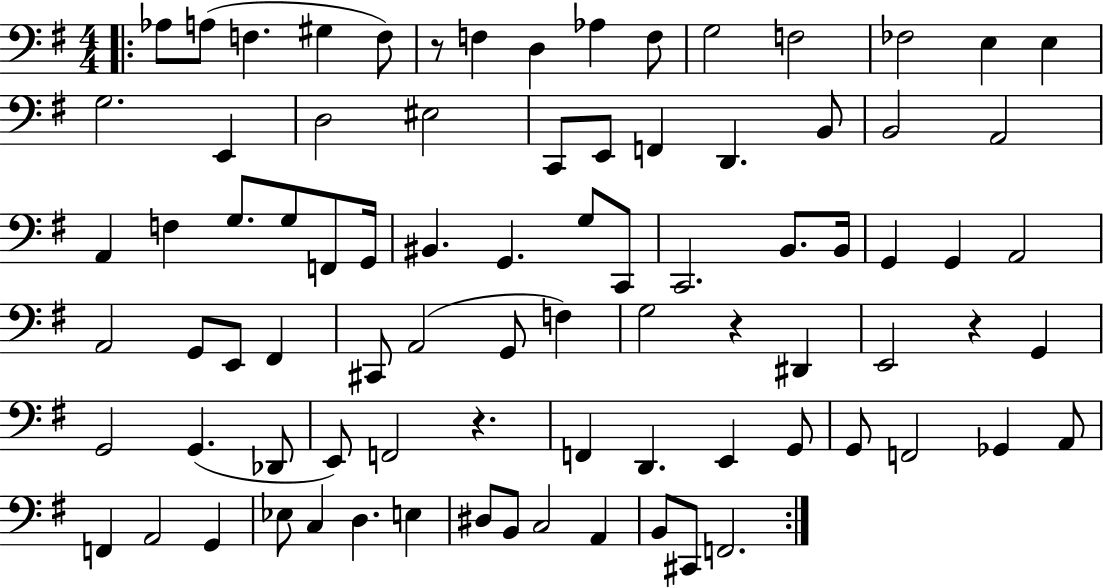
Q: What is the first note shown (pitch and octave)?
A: Ab3